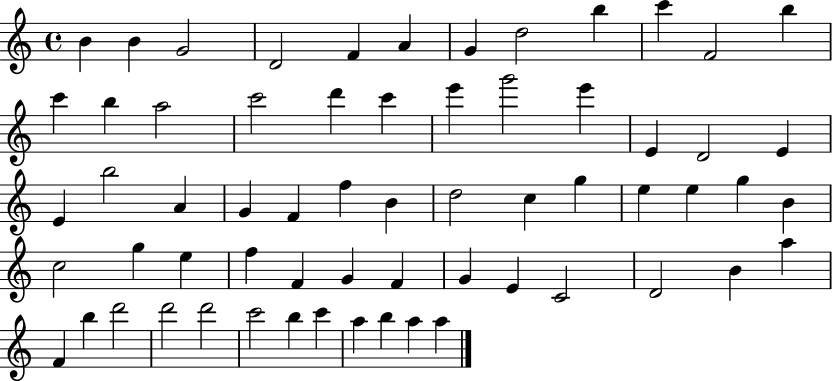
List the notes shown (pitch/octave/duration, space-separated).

B4/q B4/q G4/h D4/h F4/q A4/q G4/q D5/h B5/q C6/q F4/h B5/q C6/q B5/q A5/h C6/h D6/q C6/q E6/q G6/h E6/q E4/q D4/h E4/q E4/q B5/h A4/q G4/q F4/q F5/q B4/q D5/h C5/q G5/q E5/q E5/q G5/q B4/q C5/h G5/q E5/q F5/q F4/q G4/q F4/q G4/q E4/q C4/h D4/h B4/q A5/q F4/q B5/q D6/h D6/h D6/h C6/h B5/q C6/q A5/q B5/q A5/q A5/q